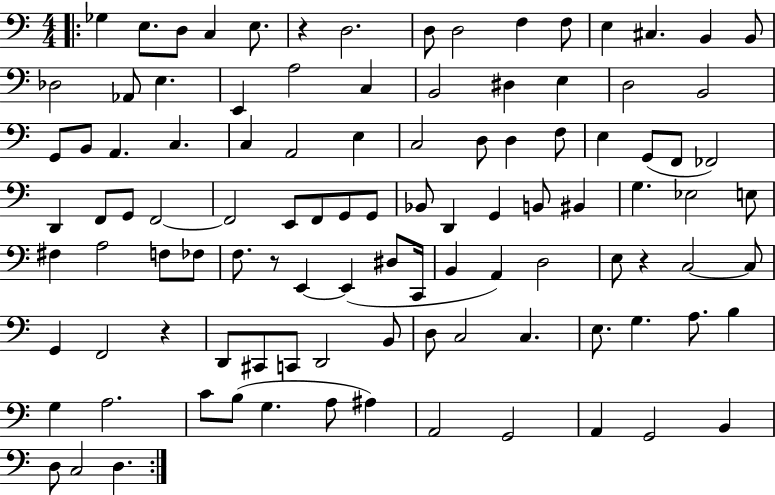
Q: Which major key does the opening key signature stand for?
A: C major